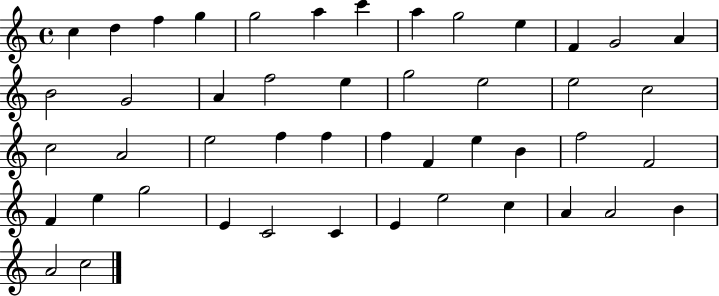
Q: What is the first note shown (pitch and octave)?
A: C5